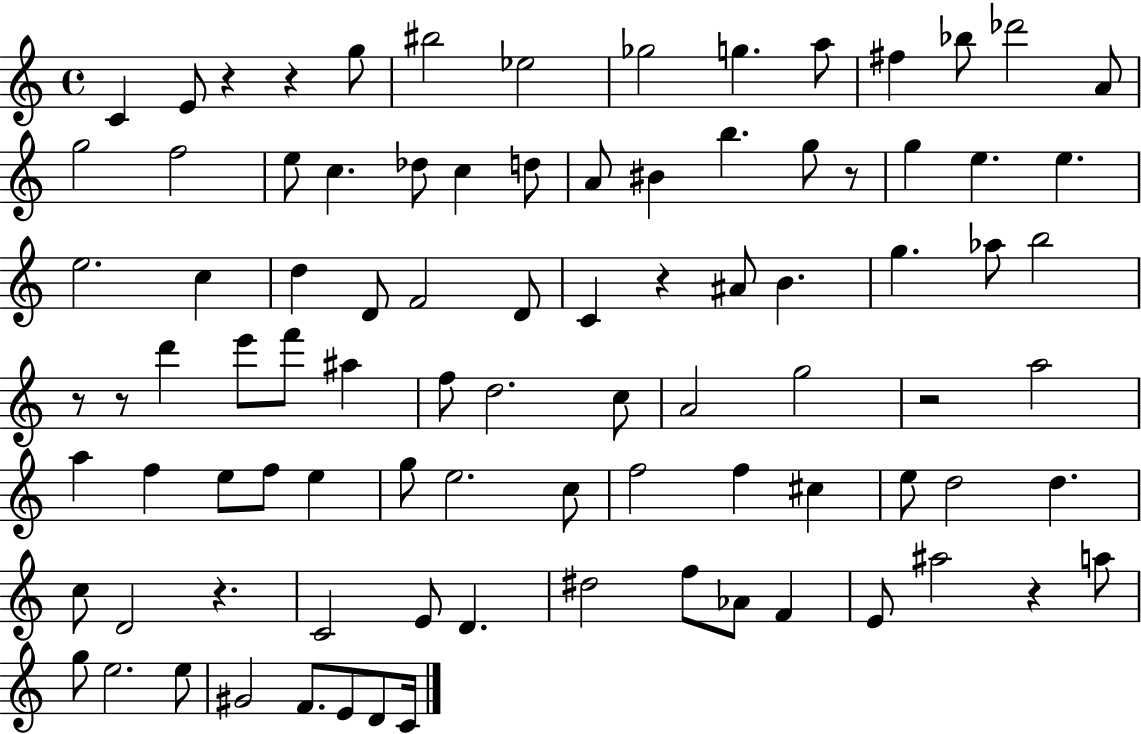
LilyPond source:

{
  \clef treble
  \time 4/4
  \defaultTimeSignature
  \key c \major
  c'4 e'8 r4 r4 g''8 | bis''2 ees''2 | ges''2 g''4. a''8 | fis''4 bes''8 des'''2 a'8 | \break g''2 f''2 | e''8 c''4. des''8 c''4 d''8 | a'8 bis'4 b''4. g''8 r8 | g''4 e''4. e''4. | \break e''2. c''4 | d''4 d'8 f'2 d'8 | c'4 r4 ais'8 b'4. | g''4. aes''8 b''2 | \break r8 r8 d'''4 e'''8 f'''8 ais''4 | f''8 d''2. c''8 | a'2 g''2 | r2 a''2 | \break a''4 f''4 e''8 f''8 e''4 | g''8 e''2. c''8 | f''2 f''4 cis''4 | e''8 d''2 d''4. | \break c''8 d'2 r4. | c'2 e'8 d'4. | dis''2 f''8 aes'8 f'4 | e'8 ais''2 r4 a''8 | \break g''8 e''2. e''8 | gis'2 f'8. e'8 d'8 c'16 | \bar "|."
}